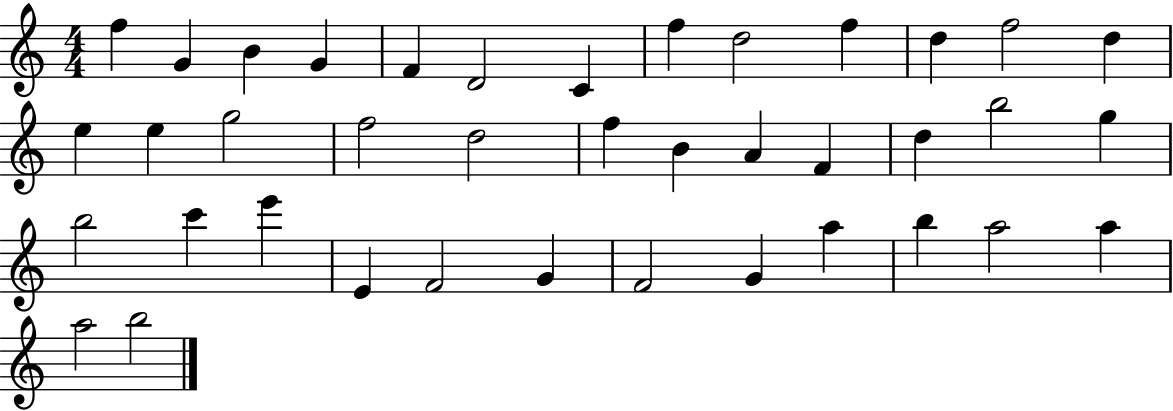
X:1
T:
M:4/4
L:1/8
K:C
f2 G2 B2 G2 | F2 D4 C2 | f2 d4 f2 | d2 f4 d2 |
e2 e2 g4 | f4 d4 | f2 B2 A2 F2 | d2 b4 g2 |
b4 c'2 e'2 | E2 F4 G2 | F4 G2 a2 | b2 a4 a2 |
a4 b4 |]